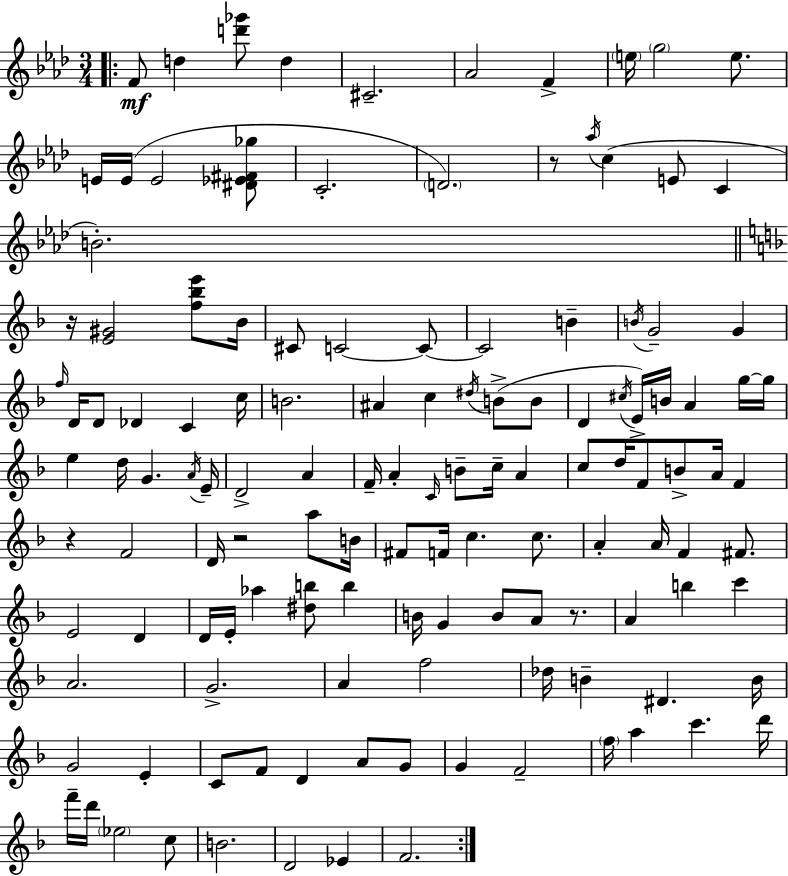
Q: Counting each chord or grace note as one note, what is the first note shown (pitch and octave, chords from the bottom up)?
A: F4